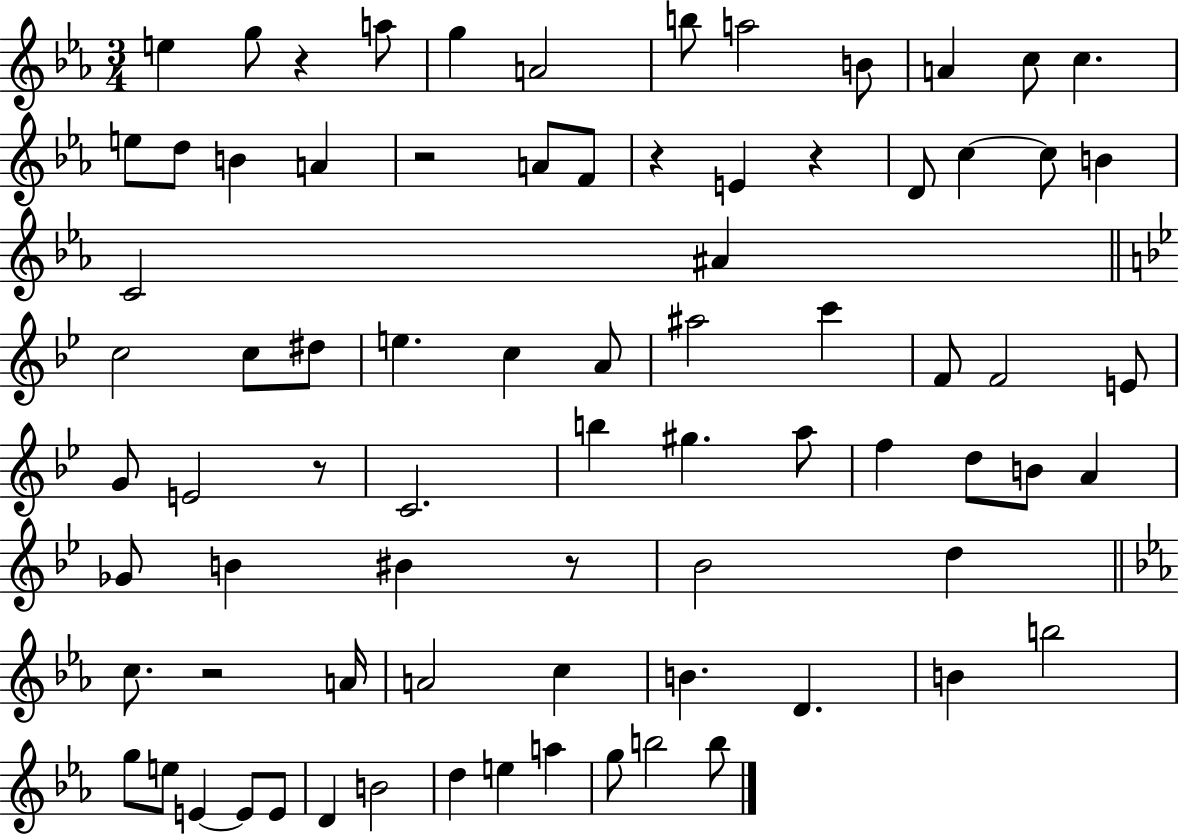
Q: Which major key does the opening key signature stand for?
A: Eb major